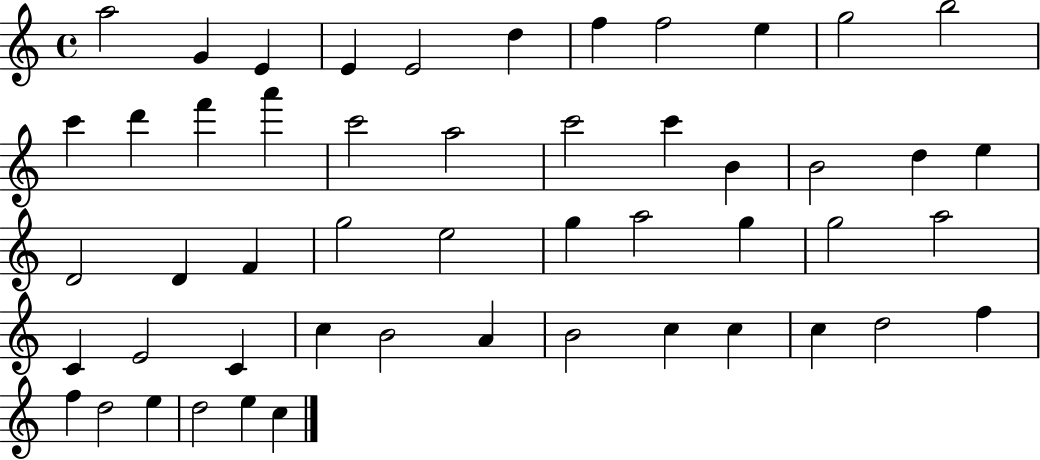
A5/h G4/q E4/q E4/q E4/h D5/q F5/q F5/h E5/q G5/h B5/h C6/q D6/q F6/q A6/q C6/h A5/h C6/h C6/q B4/q B4/h D5/q E5/q D4/h D4/q F4/q G5/h E5/h G5/q A5/h G5/q G5/h A5/h C4/q E4/h C4/q C5/q B4/h A4/q B4/h C5/q C5/q C5/q D5/h F5/q F5/q D5/h E5/q D5/h E5/q C5/q